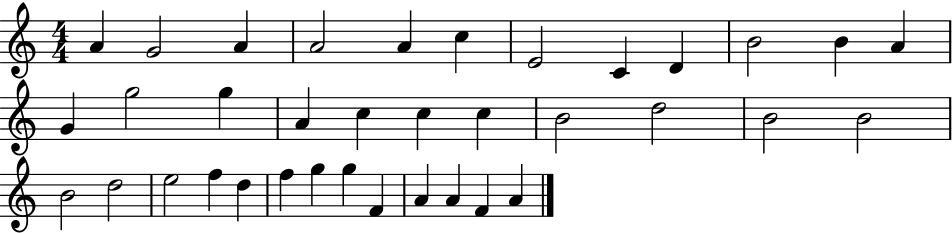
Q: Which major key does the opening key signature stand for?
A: C major